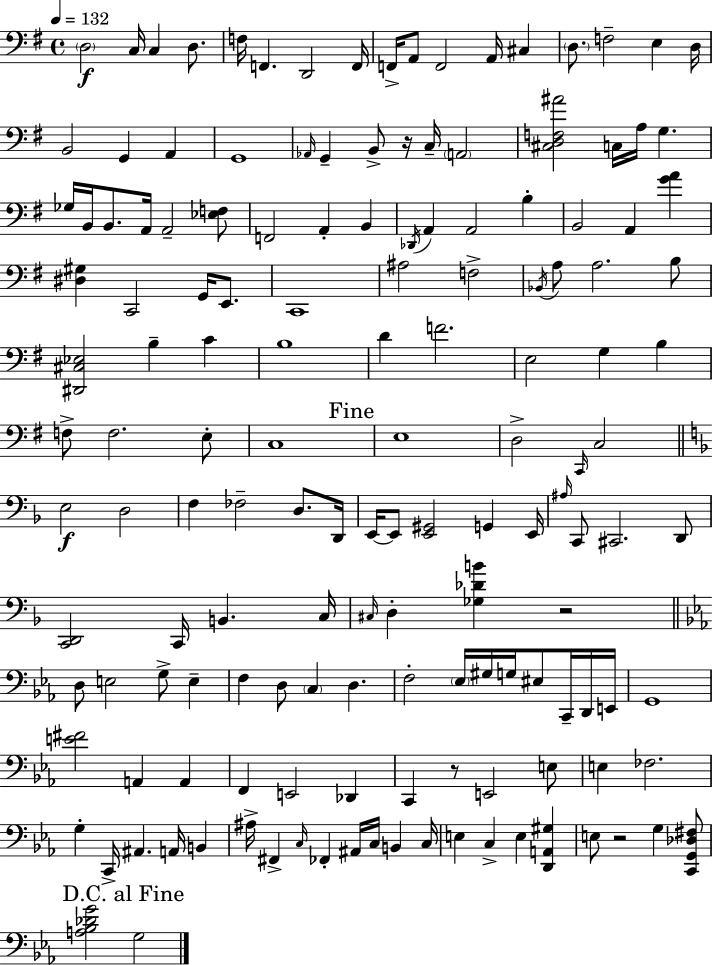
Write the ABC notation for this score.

X:1
T:
M:C
L:1/8
Q:1/4=132
K:Em clef=bass
!f!D,4 C,/2 C,2 D,3/2 | =F,/2 =F,,3 D,,4 =F,,/2 | !accent!=F,,/2 A,, =F,,4 A,,/2 ^C,2 | D,3/2 !tenuto!=F,4 E,2 D,/2 |
B,,4 G,,2 A,,2 | G,,8 | {_A,,/2} !tenuto!G,,2 !accent!B,, z/2 !tenuto!C,/2 =A,,4 | [^C,D,=F,^A]4 =C,/2 =A,/2 G,3 |
_G,/2 B,,/2 B,,3/2 A,,/2 !tenuto!A,,4 [_E,=F,] | =F,,4 .A,,2 B,,2 | {/_D,,/2} A,,2 A,,4 .B,2 | B,,4 A,,2 [GA]2 |
[^D,^G,]2 C,,4 =G,,/2 E,,3/2 | C,,8 | ^A,4 !accent!=F,4 | {/_B,,/2} A, A,6 =B, |
[^D,,^C,_E,]4 !tenuto!B,2 =C2 | B,8 | D2 =F6 | E,4 G,2 B,2 |
!accent!=F, =F,6 .E, | C,8 "^Fine"| E,8 | !accent!D,4 {C,,/2} C,4 ||
K:F clef=bass
!f!E,4 D,4 | F,2 !tenuto!_F,4 D,3/2 D,,/2 | E,,/2- E,, [E,,^G,,]4 =G,,2 E,,/2 | {^A,/2} C,, ^C,,6 D,, |
[C,,D,,]4 C,,/2 =B,,3 C,/2 | {^C,/2} .D,2 [_G,_D=B]2 z4 ||
K:Eb clef=bass
D, =E,4 !accent!G, !tenuto!=E,2 | F,2 D, C,2 D,3 | .F,4 E,/2 ^G,/2 =G,/2 ^E, !tenuto!C,,/2 D,,/2 =E,,/2 | G,,8 |
[=E^F]4 =A,,2 =A,,2 | F,,2 =E,,4 _D,,2 | C,,2 z =E,,4 =E, | =E,2 _F,6 |
.G,2 !accent!C,,/2 ^A,,3 =A,,/2 =B,,2 | !accent!^A,/2 !accent!^F,,2 {C,/2} ._F,,2 ^A,,/2 C,/2 =B,,2 C,/2 | =E,2 !accent!C,2 =E,2 [D,,=A,,^G,]2 | =E, z4 G,2 [C,,G,,_D,^F,] |
[=A,B,_DG]4 G,4 "^D.C. al Fine"|]